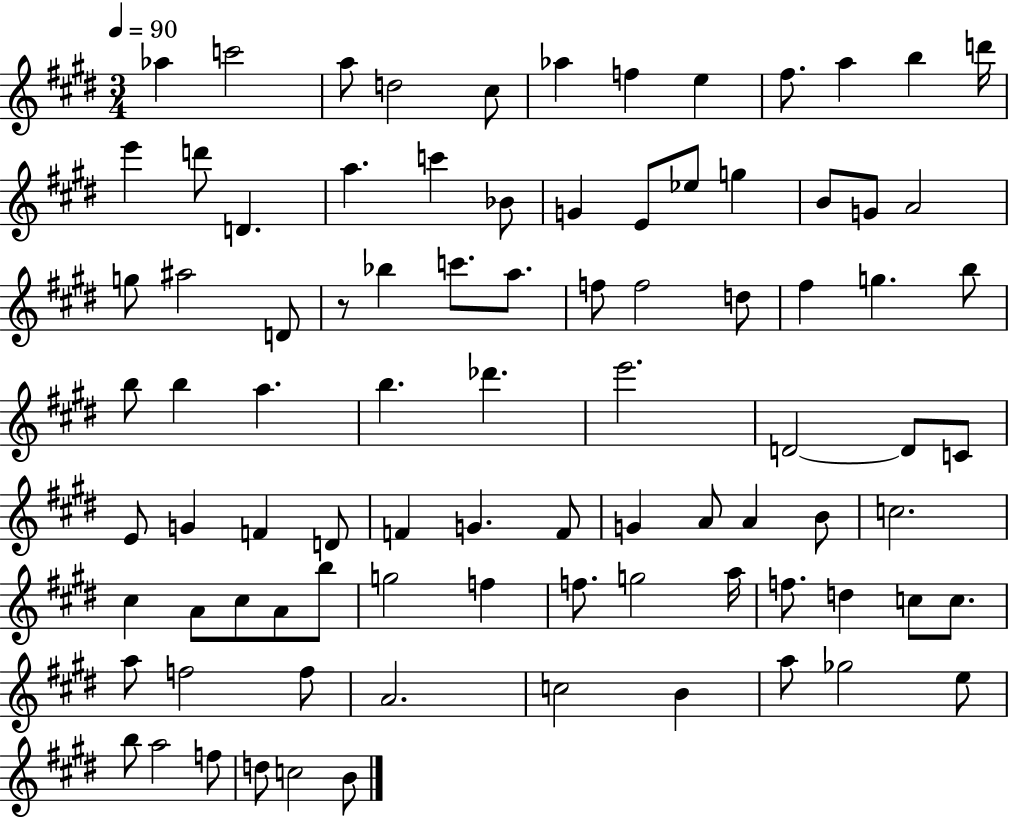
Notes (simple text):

Ab5/q C6/h A5/e D5/h C#5/e Ab5/q F5/q E5/q F#5/e. A5/q B5/q D6/s E6/q D6/e D4/q. A5/q. C6/q Bb4/e G4/q E4/e Eb5/e G5/q B4/e G4/e A4/h G5/e A#5/h D4/e R/e Bb5/q C6/e. A5/e. F5/e F5/h D5/e F#5/q G5/q. B5/e B5/e B5/q A5/q. B5/q. Db6/q. E6/h. D4/h D4/e C4/e E4/e G4/q F4/q D4/e F4/q G4/q. F4/e G4/q A4/e A4/q B4/e C5/h. C#5/q A4/e C#5/e A4/e B5/e G5/h F5/q F5/e. G5/h A5/s F5/e. D5/q C5/e C5/e. A5/e F5/h F5/e A4/h. C5/h B4/q A5/e Gb5/h E5/e B5/e A5/h F5/e D5/e C5/h B4/e